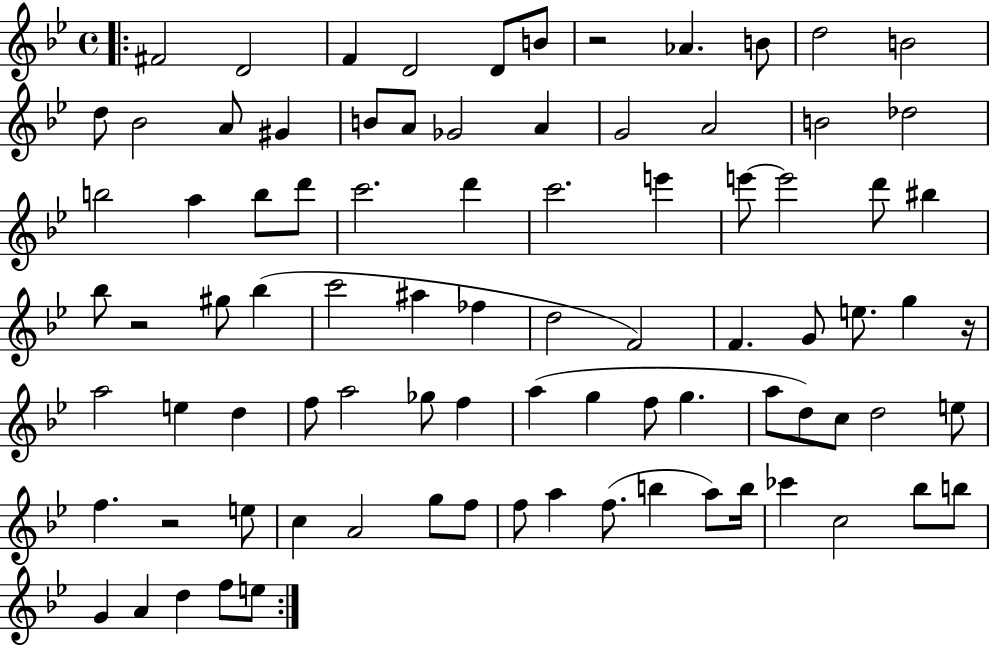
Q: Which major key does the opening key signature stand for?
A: Bb major